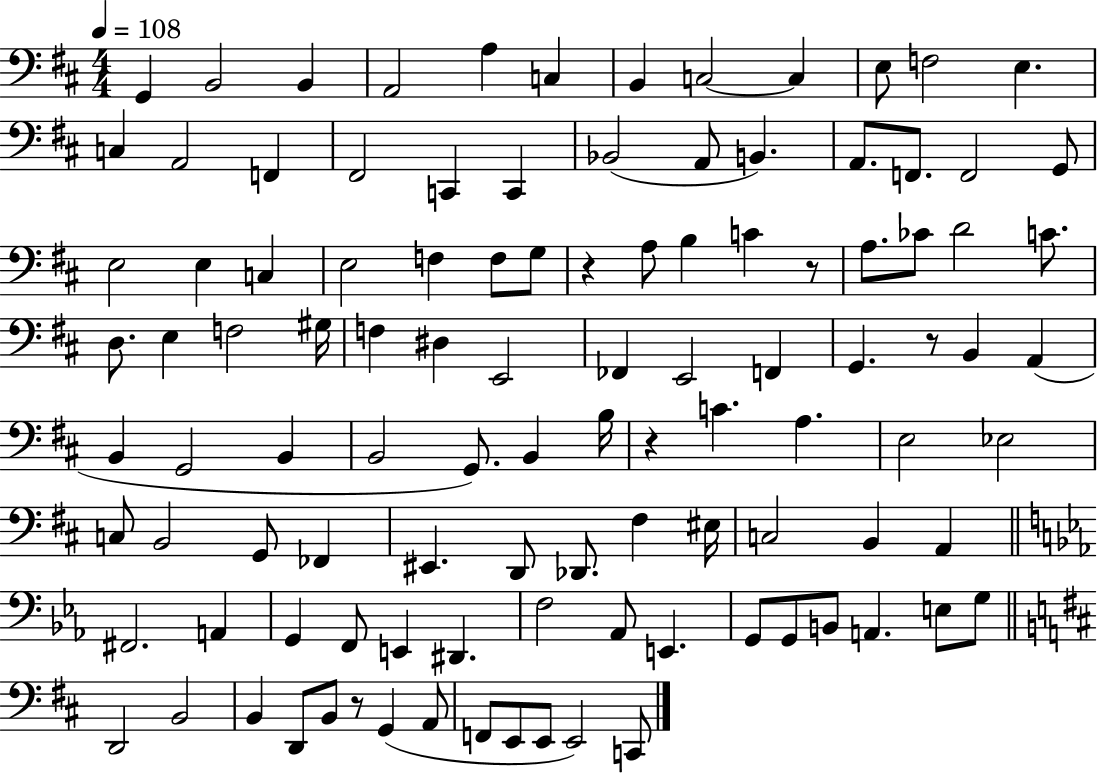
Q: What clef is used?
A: bass